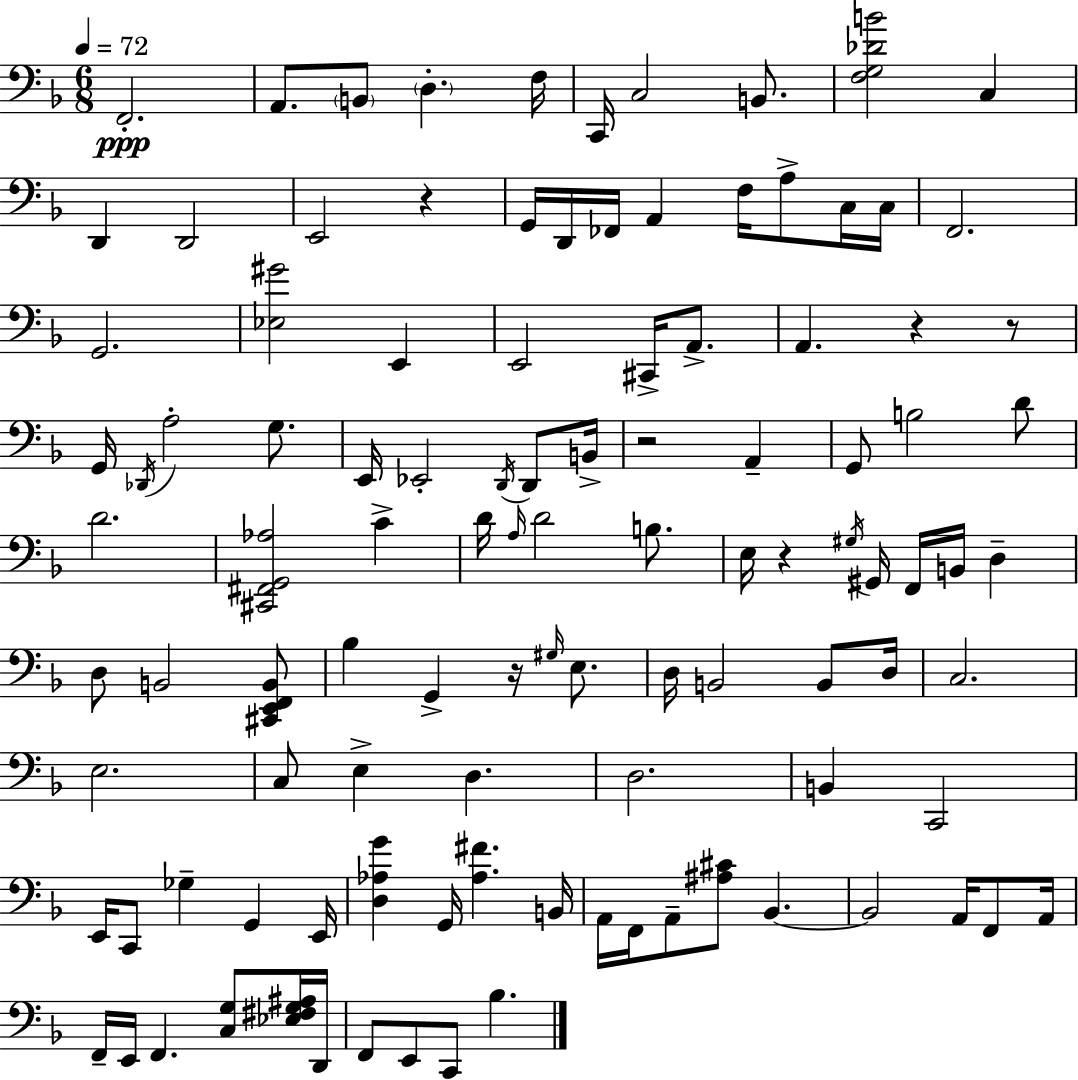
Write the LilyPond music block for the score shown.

{
  \clef bass
  \numericTimeSignature
  \time 6/8
  \key f \major
  \tempo 4 = 72
  f,2.-.\ppp | a,8. \parenthesize b,8 \parenthesize d4.-. f16 | c,16 c2 b,8. | <f g des' b'>2 c4 | \break d,4 d,2 | e,2 r4 | g,16 d,16 fes,16 a,4 f16 a8-> c16 c16 | f,2. | \break g,2. | <ees gis'>2 e,4 | e,2 cis,16-> a,8.-> | a,4. r4 r8 | \break g,16 \acciaccatura { des,16 } a2-. g8. | e,16 ees,2-. \acciaccatura { d,16 } d,8 b,16-> | r2 a,4-- | g,8 b2 d'8 | \break d'2. | <cis, fis, g, aes>2 c'4-> | d'16 \grace { a16 } d'2 b8. | e16 r4 \acciaccatura { gis16 } gis,16 f,16 b,16 d4-- | \break d8 b,2 <cis, e, f, b,>8 | bes4 g,4-> r16 \grace { gis16 } e8. | d16 b,2 b,8 d16 | c2. | \break e2. | c8 e4-> d4. | d2. | b,4 c,2 | \break e,16 c,8 ges4-- g,4 e,16 | <d aes g'>4 g,16 <aes fis'>4. b,16 | a,16 f,16 a,8-- <ais cis'>8 bes,4.~ | bes,2 a,16 f,8 a,16 | \break f,16-- e,16 f,4. <c g>8 <ees fis g ais>16 d,16 | f,8 e,8 c,8 bes4. | \bar "|."
}